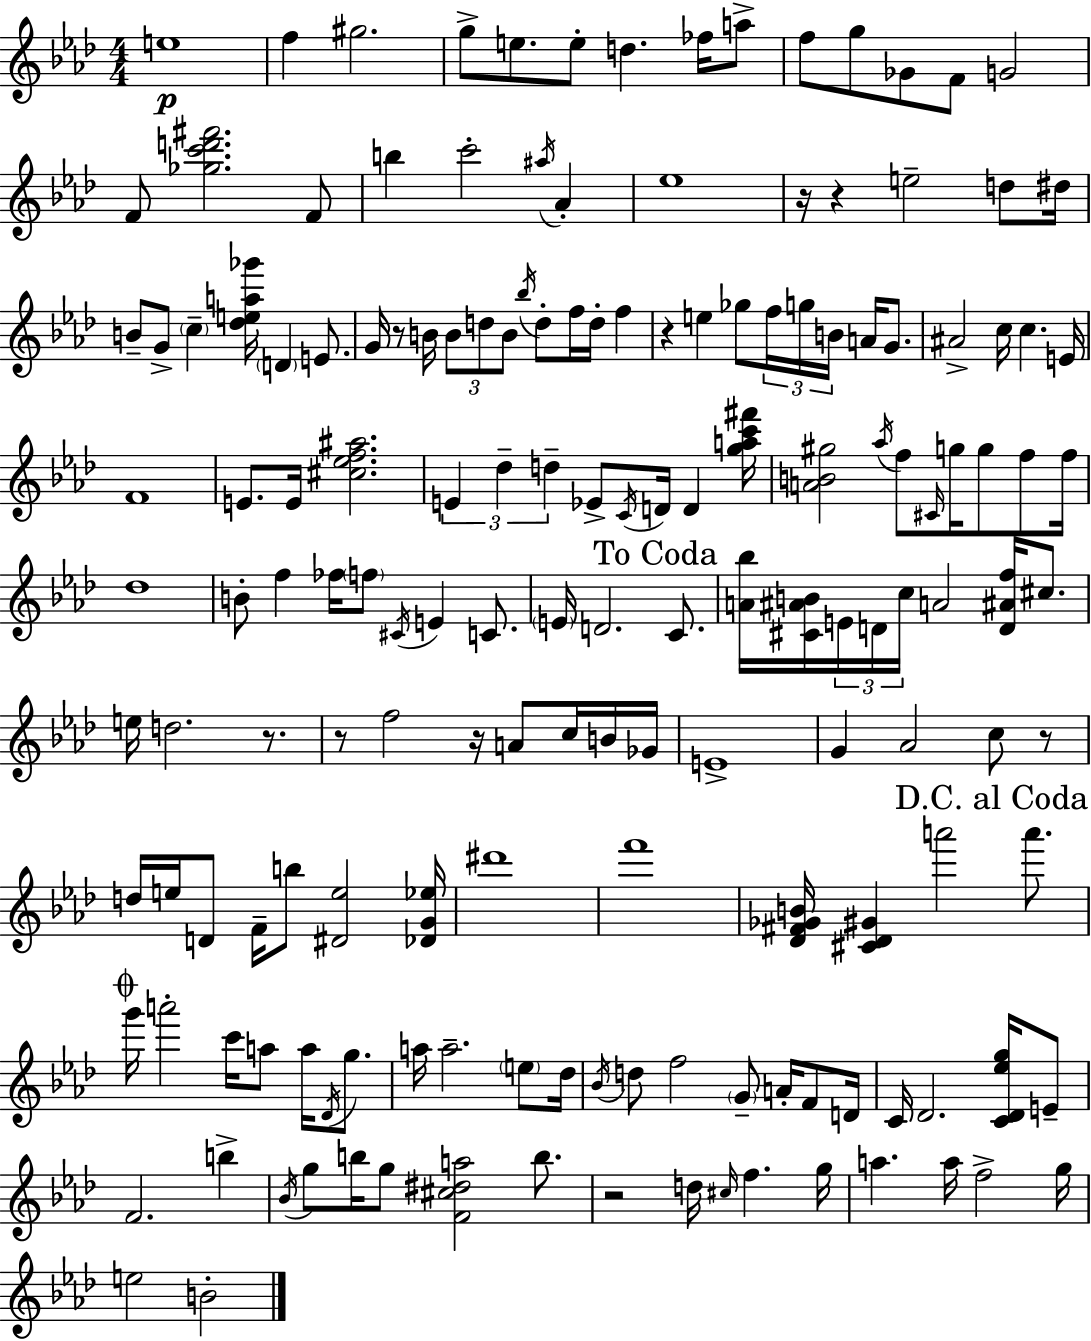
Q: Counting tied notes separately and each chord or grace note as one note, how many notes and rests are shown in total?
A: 164